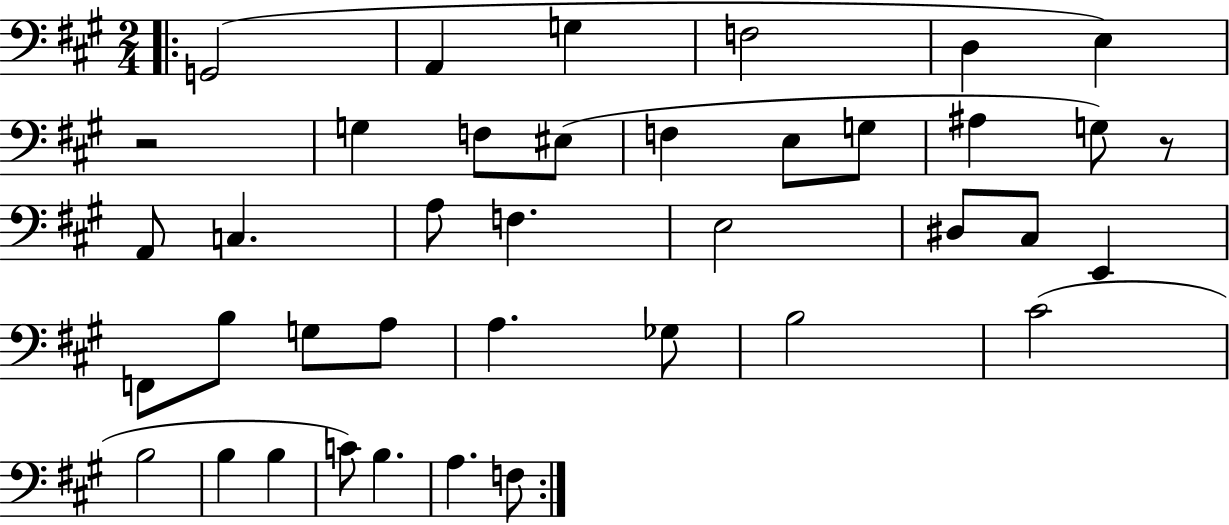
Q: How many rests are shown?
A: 2